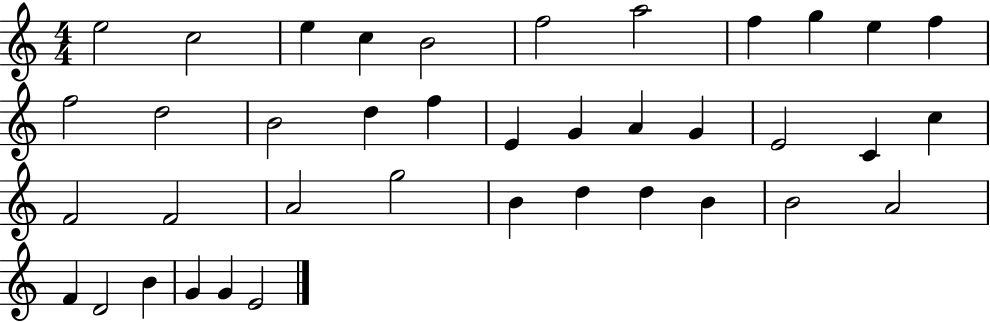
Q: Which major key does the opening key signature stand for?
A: C major